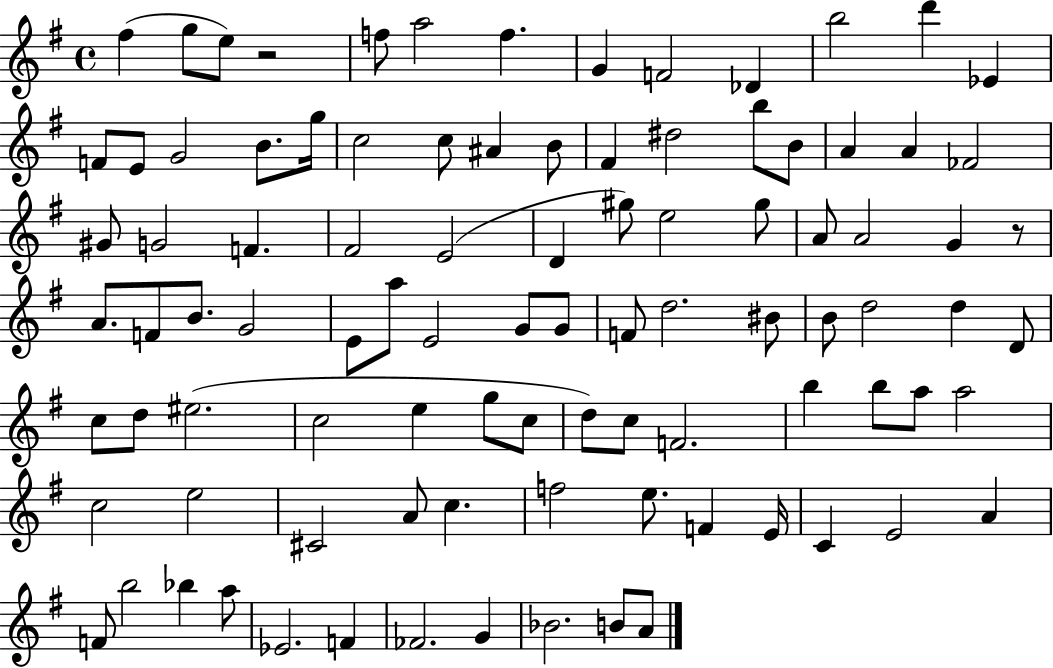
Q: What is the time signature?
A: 4/4